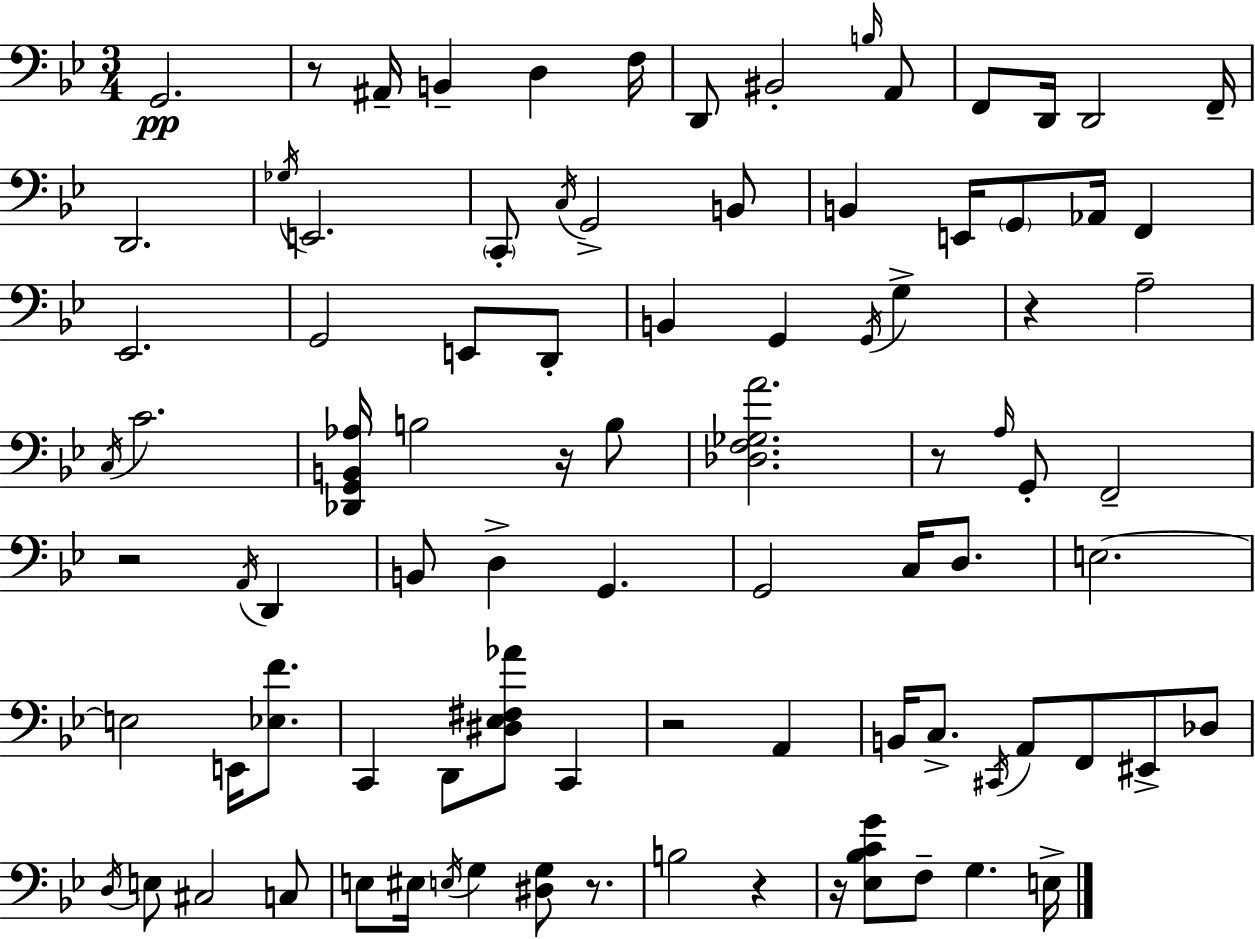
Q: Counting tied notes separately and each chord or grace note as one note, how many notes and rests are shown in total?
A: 90